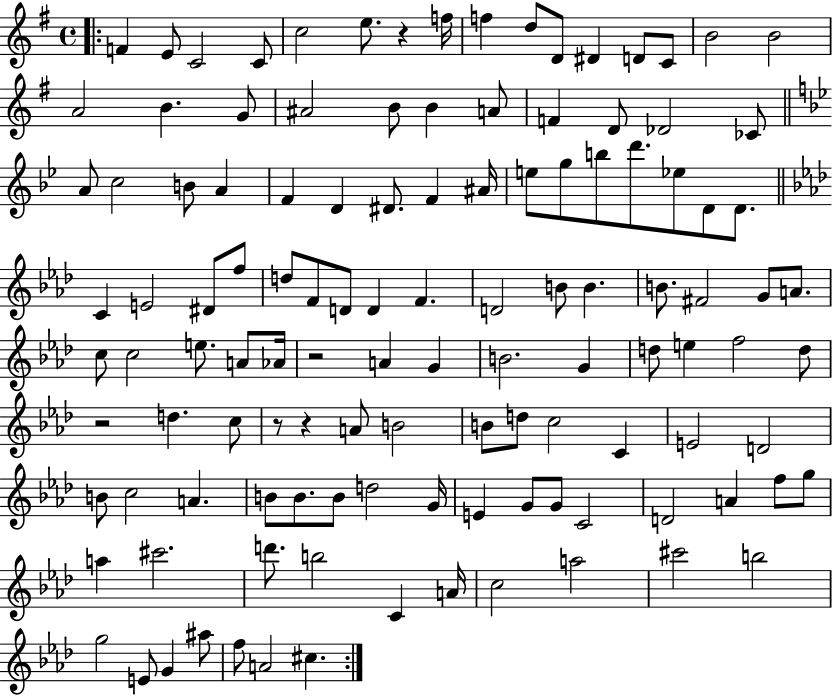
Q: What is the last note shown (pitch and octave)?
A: C#5